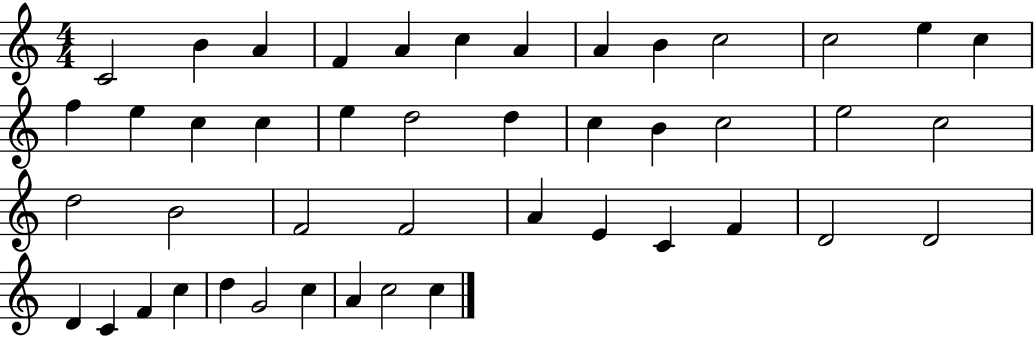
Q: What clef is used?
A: treble